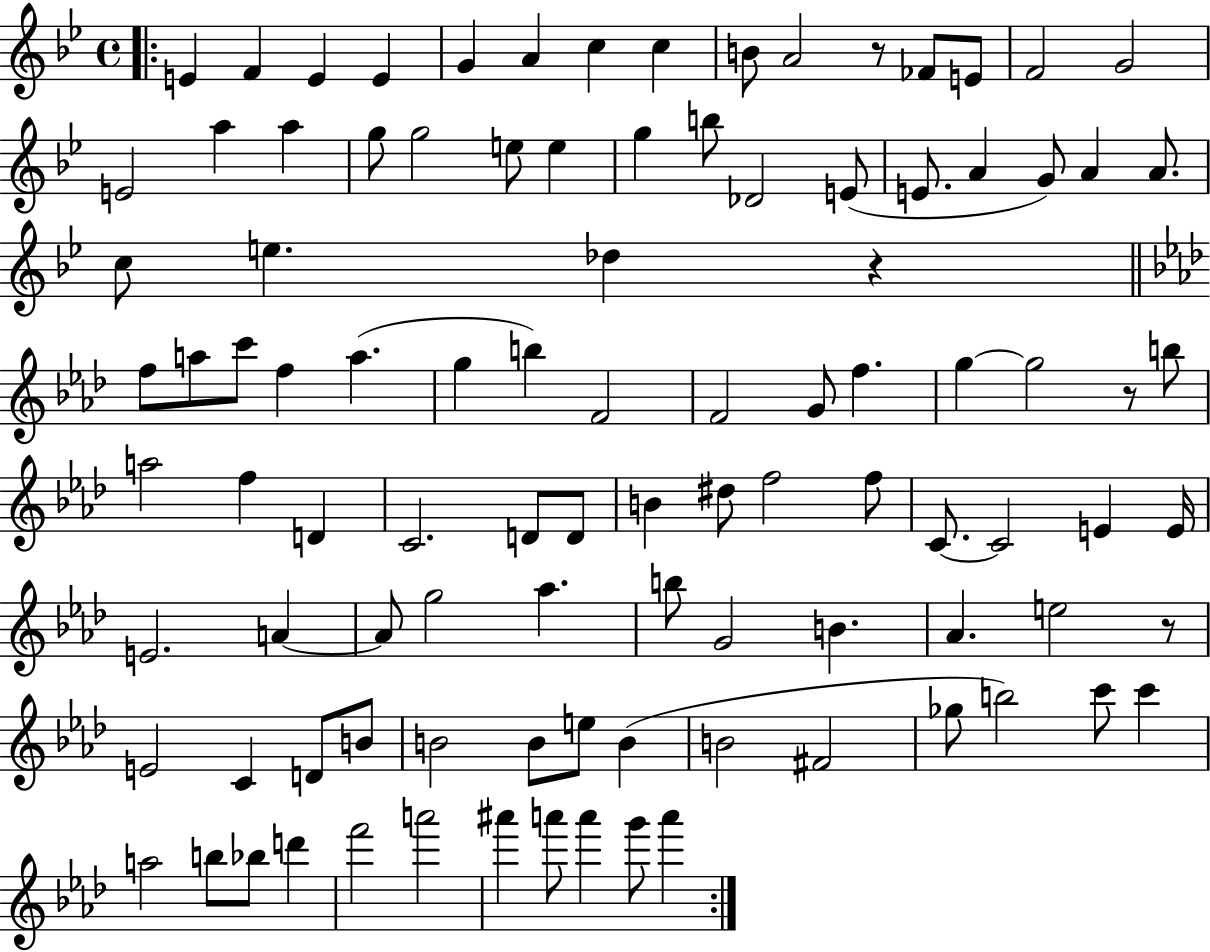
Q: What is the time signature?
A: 4/4